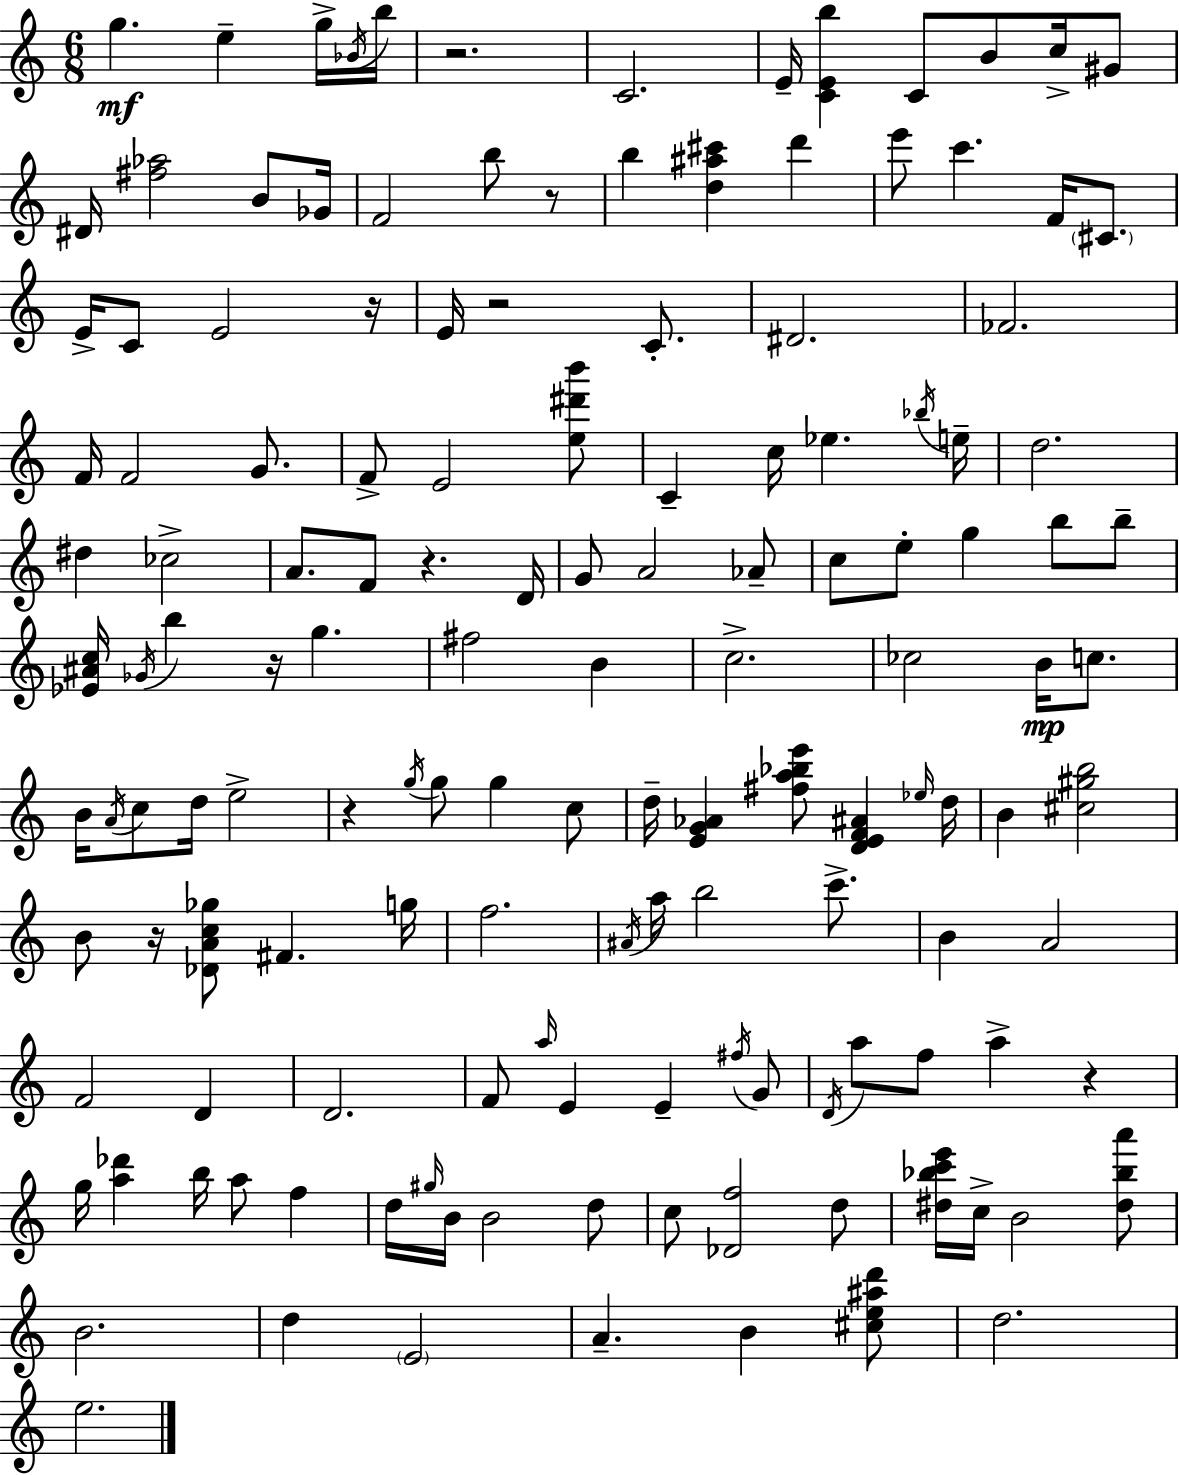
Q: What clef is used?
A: treble